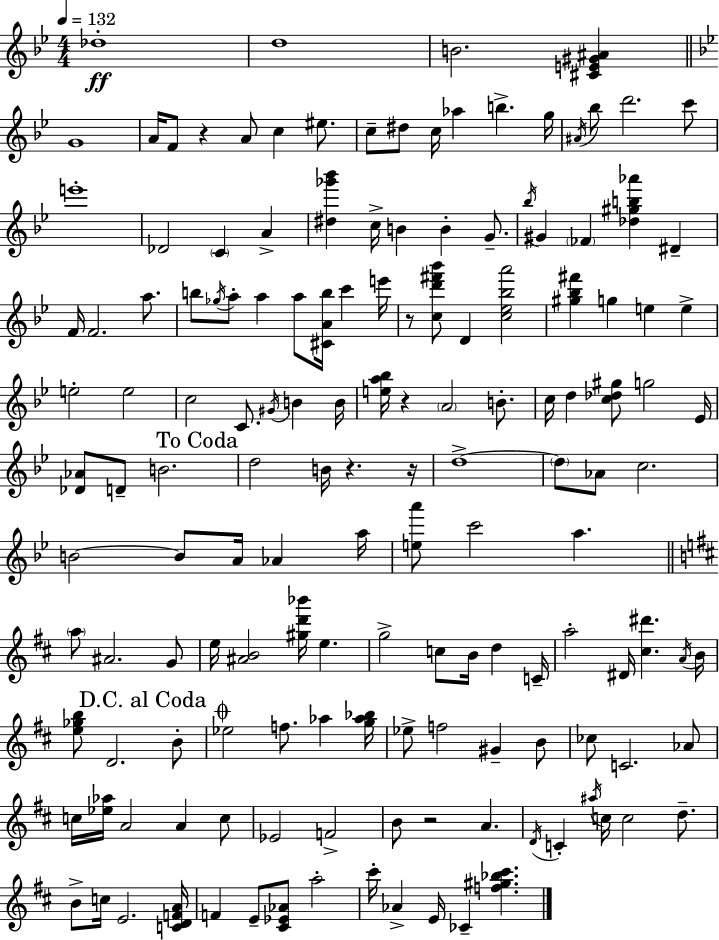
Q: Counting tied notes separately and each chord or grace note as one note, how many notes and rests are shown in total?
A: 149